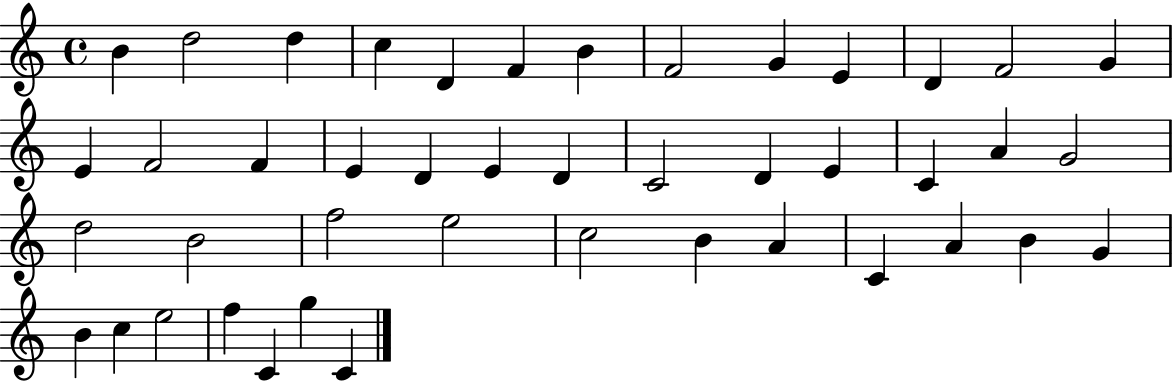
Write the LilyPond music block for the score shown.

{
  \clef treble
  \time 4/4
  \defaultTimeSignature
  \key c \major
  b'4 d''2 d''4 | c''4 d'4 f'4 b'4 | f'2 g'4 e'4 | d'4 f'2 g'4 | \break e'4 f'2 f'4 | e'4 d'4 e'4 d'4 | c'2 d'4 e'4 | c'4 a'4 g'2 | \break d''2 b'2 | f''2 e''2 | c''2 b'4 a'4 | c'4 a'4 b'4 g'4 | \break b'4 c''4 e''2 | f''4 c'4 g''4 c'4 | \bar "|."
}